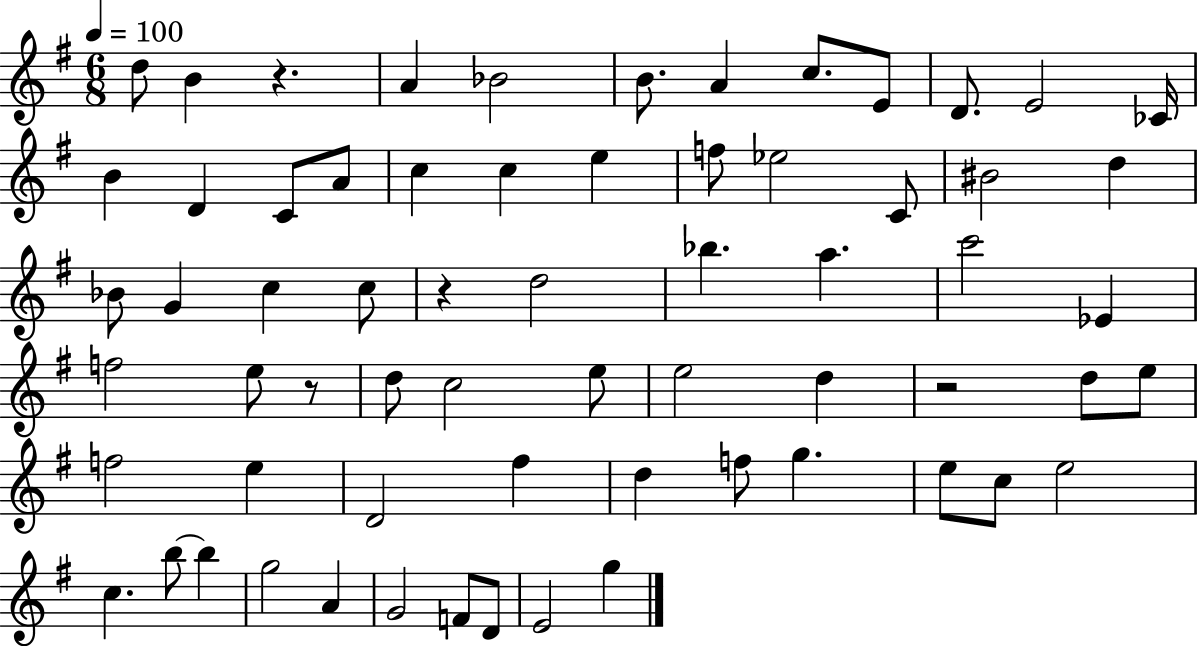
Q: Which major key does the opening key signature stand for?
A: G major